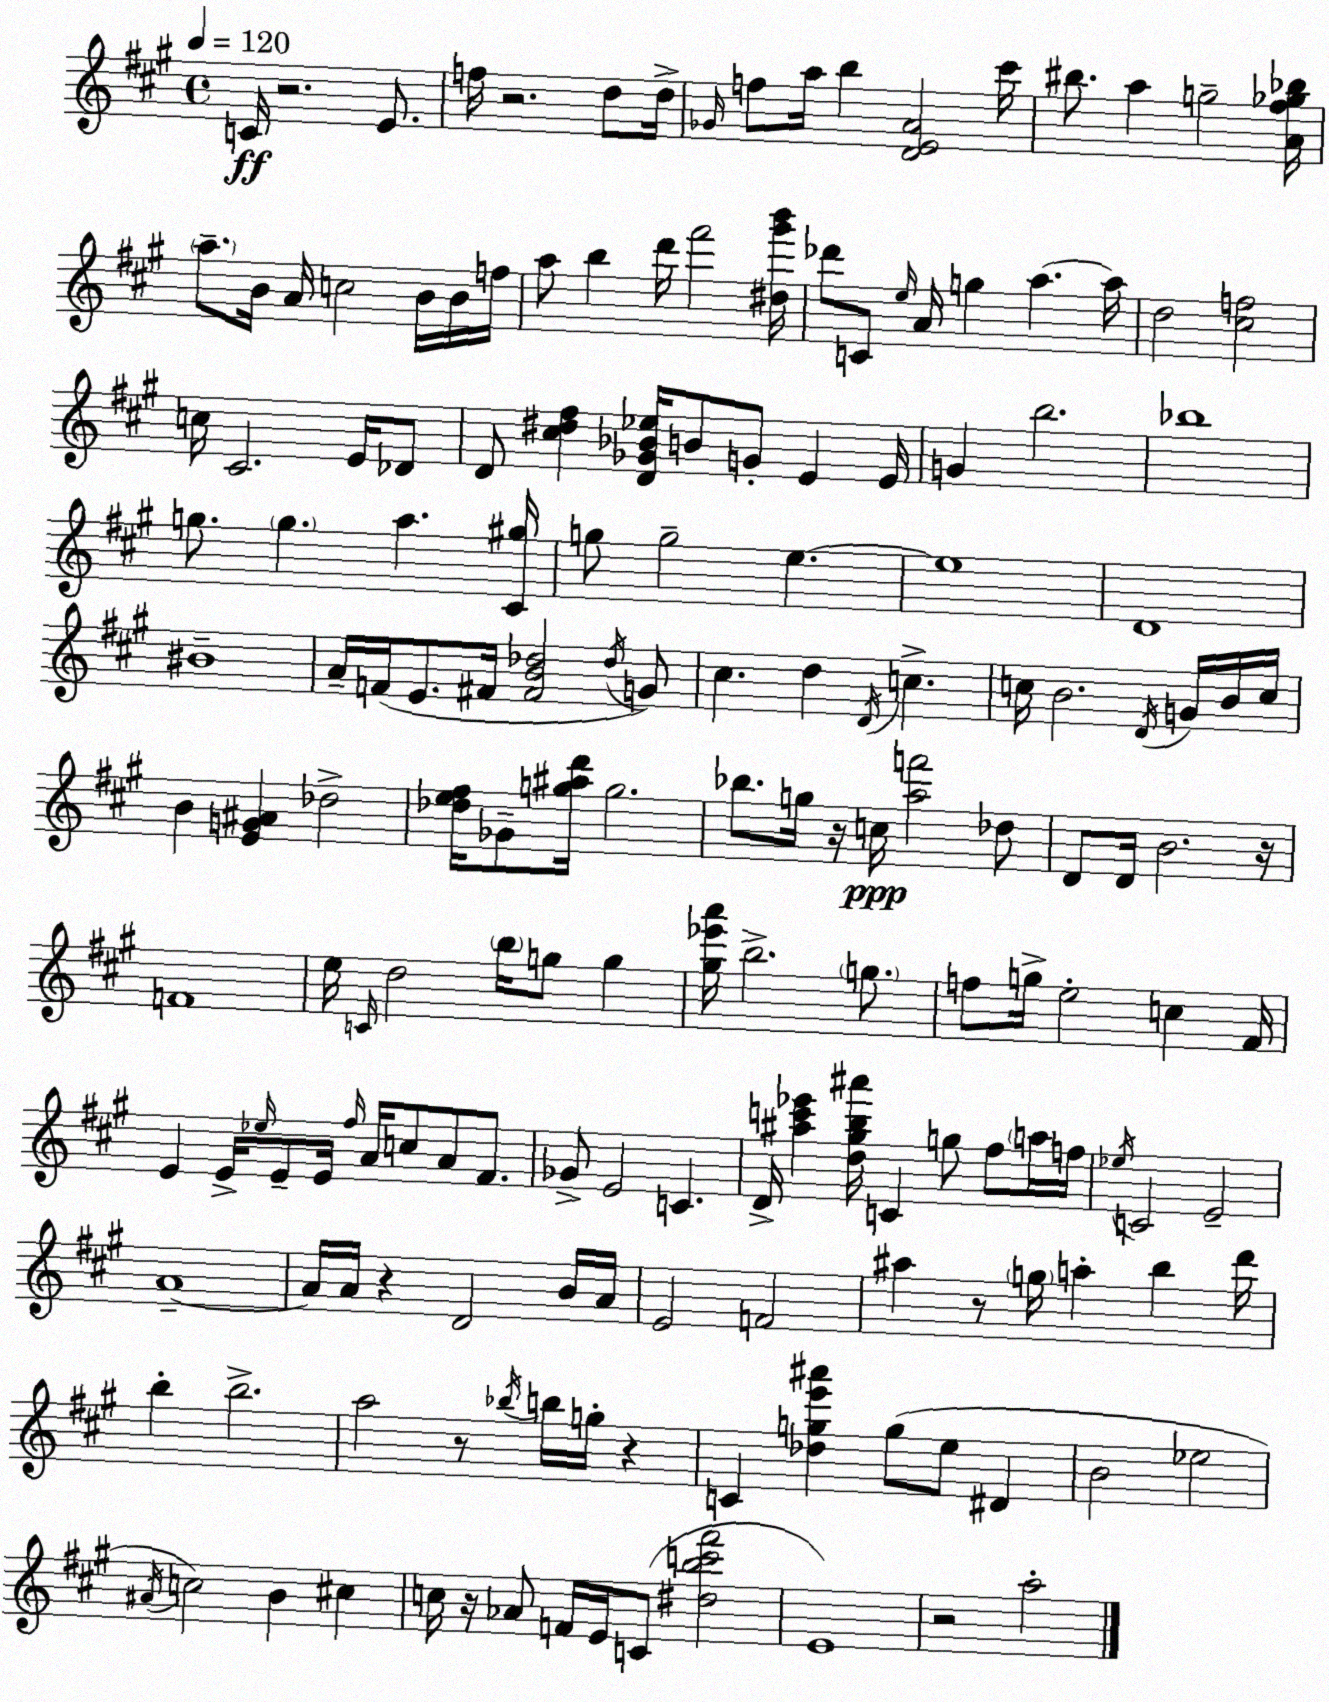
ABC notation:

X:1
T:
M:C
L:1/8
Q:1/4=120
K:A
!ff!=C/2 z6 E3/2 | =f/2 z6 d !accent!d/2 | {_G/2} =f a/2 b2 [DEA]4 c'/2 | ^b3/2 a2 !tenuto!=g4 [Af_g_b]/2 |
!tenuto!a3/2 B/2 A/2 =c4 B/2 B/2 =f/2 | a b2 d'/2 f'4 [^dg'b']/2 | _d' =C {e/2} A/2 =g2 a3- a/2 | d4 [c=f]4 |
=c/2 ^C6 E/2 _D | D [c^df]2 [=D_G_B_e]/2 =B .=G =E2 =E/2 | =G2 b6 | _b8 |
=g3/2 =g3 a3 [C^g]/2 | =g !tenuto!=g4 e3- | e8 | D8 |
!tenuto!^B8 | !tenuto!A/2 (=F/2 E3/2 ^F/2 [^FB_d]4 {/_d/2} =G) | c3 d2 {/D/2} !accent!=c3 | =c/2 B6 {/D/2} =G/2 B/2 =c/2 |
B2 [E=G^A]2 !accent!_d4 | [_def]/2 !tenuto!_G [=g^a=d']/2 =g6 | _b3/2 =g/2 z/2 !ppp!=c/2 [a=f']4 _d | D D/2 B6 z/2 |
=F8 | e/2 {=C/2} d4 b/2 =g =g2 | [g_e'a']/2 !accent!b6 =g3/2 | =f !accent!=g/2 .e4 =c2 ^F/2 |
E2 !accent!E/2 {_e/2} !tenuto!=E =E/2 {f/2} A/2 =c A F3/2 | !accent!_G E4 =C3 | !accent!D/2 [^a=c'_e']2 [dgb^a']/2 =C2 =g f =a/2 =f/2 | {/_e/2} =C4 !tenuto!=E4 |
!tenuto!A8- | A/2 A/2 z2 D4 B/2 A/2 | E4 =F4 | ^a2 z =g/2 .=a2 b2 d'/2 |
.b2 !accent!b6 | a4 z {/_b/2} =b/2 .=g/2 z2 | =C2 [_d=ge'^a']2 (=g e ^D2 | B4 _e4 |
{/^A/2} =c4) B2 ^c2 | =c/2 z/2 _A =F/2 E/2 (=C [^db=c'^f']4 | E8) | z4 .a4 |]